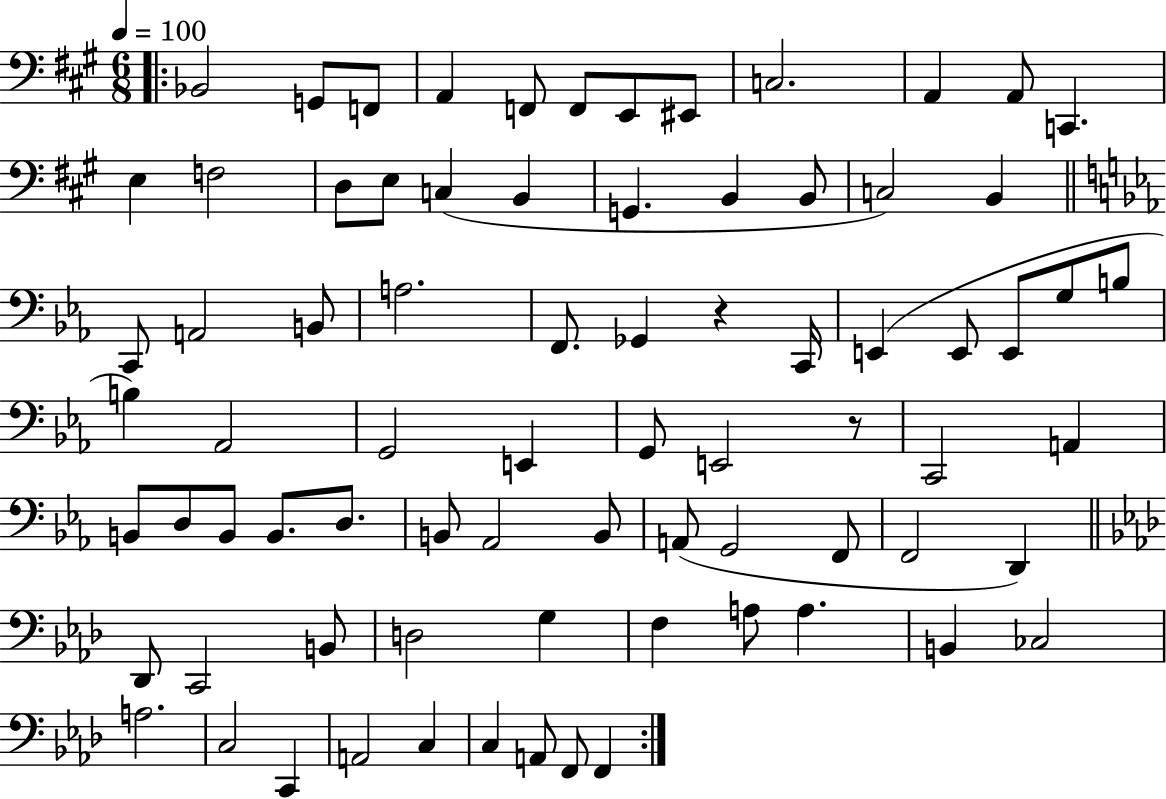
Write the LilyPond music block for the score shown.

{
  \clef bass
  \numericTimeSignature
  \time 6/8
  \key a \major
  \tempo 4 = 100
  \repeat volta 2 { \bar ".|:" bes,2 g,8 f,8 | a,4 f,8 f,8 e,8 eis,8 | c2. | a,4 a,8 c,4. | \break e4 f2 | d8 e8 c4( b,4 | g,4. b,4 b,8 | c2) b,4 | \break \bar "||" \break \key ees \major c,8 a,2 b,8 | a2. | f,8. ges,4 r4 c,16 | e,4( e,8 e,8 g8 b8 | \break b4) aes,2 | g,2 e,4 | g,8 e,2 r8 | c,2 a,4 | \break b,8 d8 b,8 b,8. d8. | b,8 aes,2 b,8 | a,8( g,2 f,8 | f,2 d,4) | \break \bar "||" \break \key f \minor des,8 c,2 b,8 | d2 g4 | f4 a8 a4. | b,4 ces2 | \break a2. | c2 c,4 | a,2 c4 | c4 a,8 f,8 f,4 | \break }
}